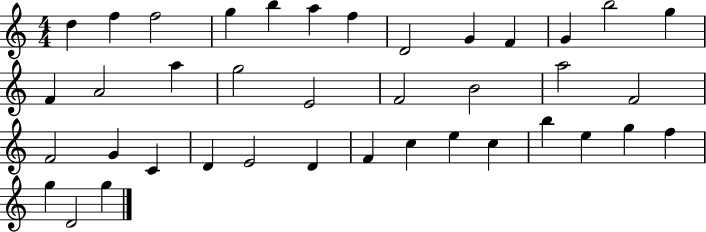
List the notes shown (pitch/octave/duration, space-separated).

D5/q F5/q F5/h G5/q B5/q A5/q F5/q D4/h G4/q F4/q G4/q B5/h G5/q F4/q A4/h A5/q G5/h E4/h F4/h B4/h A5/h F4/h F4/h G4/q C4/q D4/q E4/h D4/q F4/q C5/q E5/q C5/q B5/q E5/q G5/q F5/q G5/q D4/h G5/q